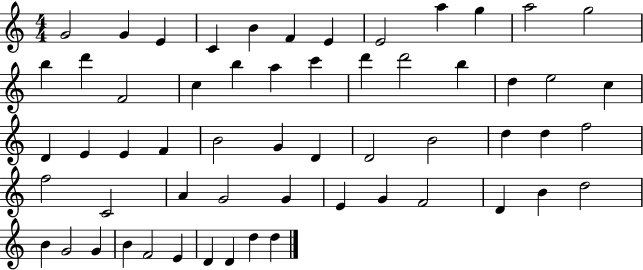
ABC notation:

X:1
T:
M:4/4
L:1/8
K:C
G4 G2 E2 | C2 B2 F2 E2 | E4 a2 g2 | a4 g4 |
b2 d'2 F4 | c2 b2 a2 c'2 | d'2 d'4 b2 | d2 e4 c2 |
D2 E2 E2 F2 | B4 G2 D2 | D4 B4 | d2 d2 f4 |
f4 C4 | A2 G4 G2 | E2 G2 F4 | D2 B2 d4 |
B2 G4 G2 | B2 F4 E2 | D2 D2 d2 d2 |]